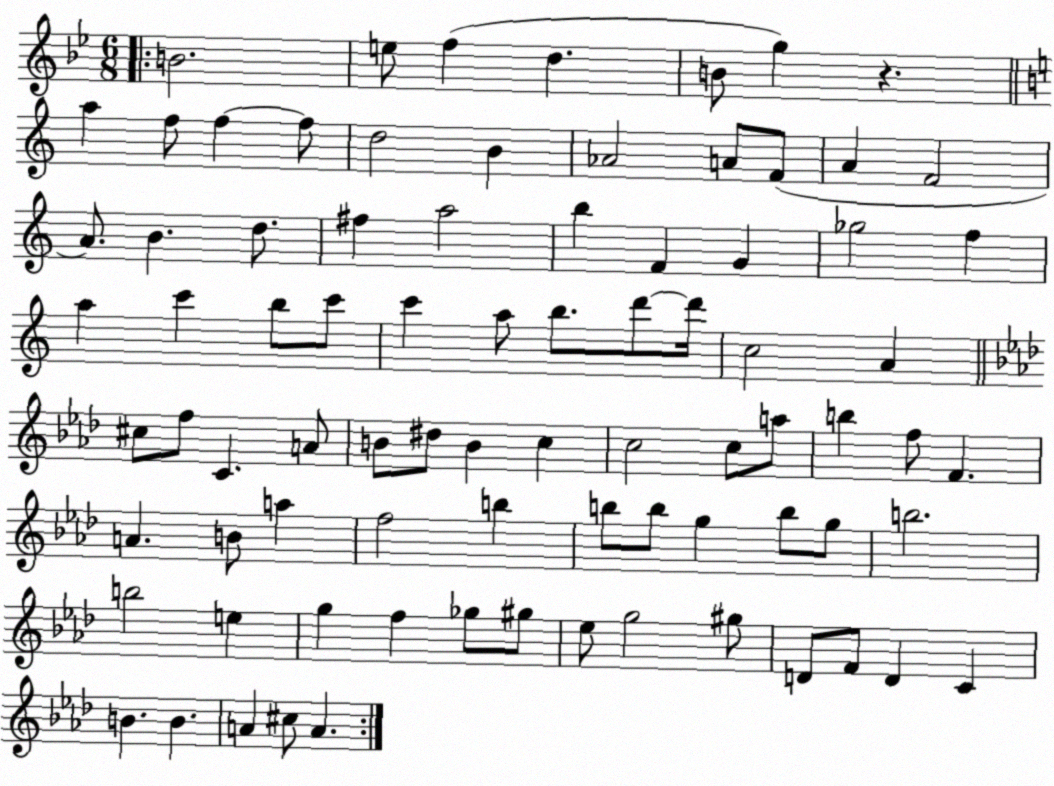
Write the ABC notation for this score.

X:1
T:
M:6/8
L:1/8
K:Bb
|: =B6 | =e (f2 d3 | =B g2) z3 ||
K:C
a2 f f2- f | d4 B2 | _A4 =A (F | A2 F4 |
A3/2) B3 d3/2 | ^f2 a4 | b2 F2 G2 | _g4 f2 |
a2 c'2 b c' | c'2 a b3/2 d'- d'/2 | c4 A2 ||
K:Ab
^c f =C3 =A | =B ^d =B2 c2 | c4 c =a | =b2 f F3 |
=A3 =B =a2 | f4 =b2 | =b =b g2 =b g | =b6 |
=b4 =e2 | g2 f2 _g ^g | e g4 ^g | =D F =D2 C2 |
=B3 =B3 | =A2 ^c =A3 :|